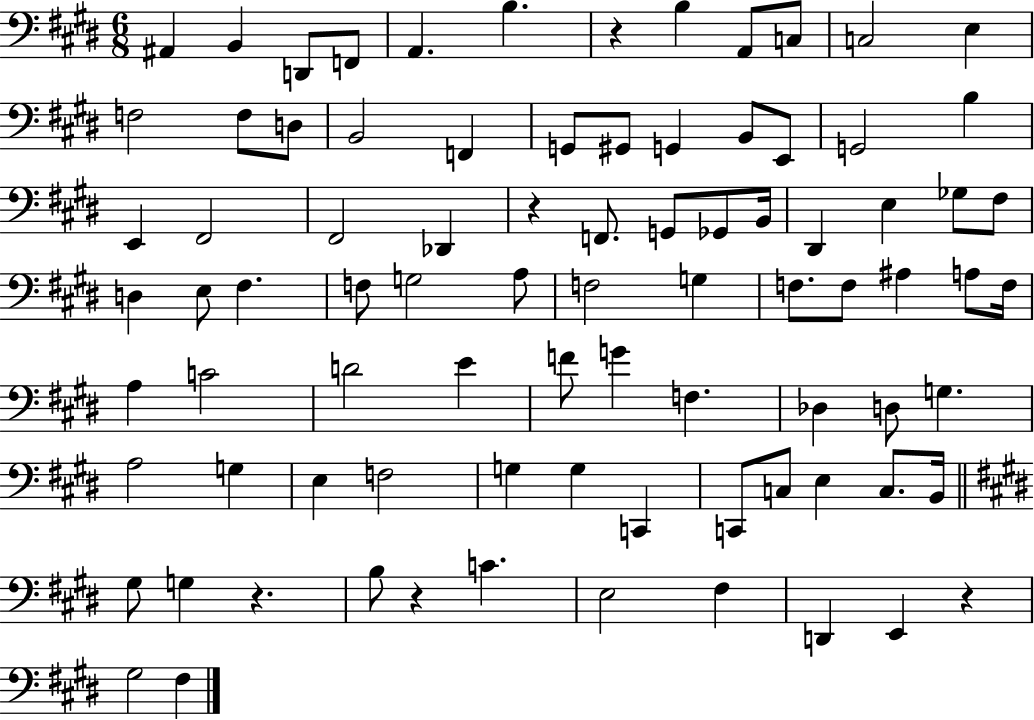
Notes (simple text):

A#2/q B2/q D2/e F2/e A2/q. B3/q. R/q B3/q A2/e C3/e C3/h E3/q F3/h F3/e D3/e B2/h F2/q G2/e G#2/e G2/q B2/e E2/e G2/h B3/q E2/q F#2/h F#2/h Db2/q R/q F2/e. G2/e Gb2/e B2/s D#2/q E3/q Gb3/e F#3/e D3/q E3/e F#3/q. F3/e G3/h A3/e F3/h G3/q F3/e. F3/e A#3/q A3/e F3/s A3/q C4/h D4/h E4/q F4/e G4/q F3/q. Db3/q D3/e G3/q. A3/h G3/q E3/q F3/h G3/q G3/q C2/q C2/e C3/e E3/q C3/e. B2/s G#3/e G3/q R/q. B3/e R/q C4/q. E3/h F#3/q D2/q E2/q R/q G#3/h F#3/q